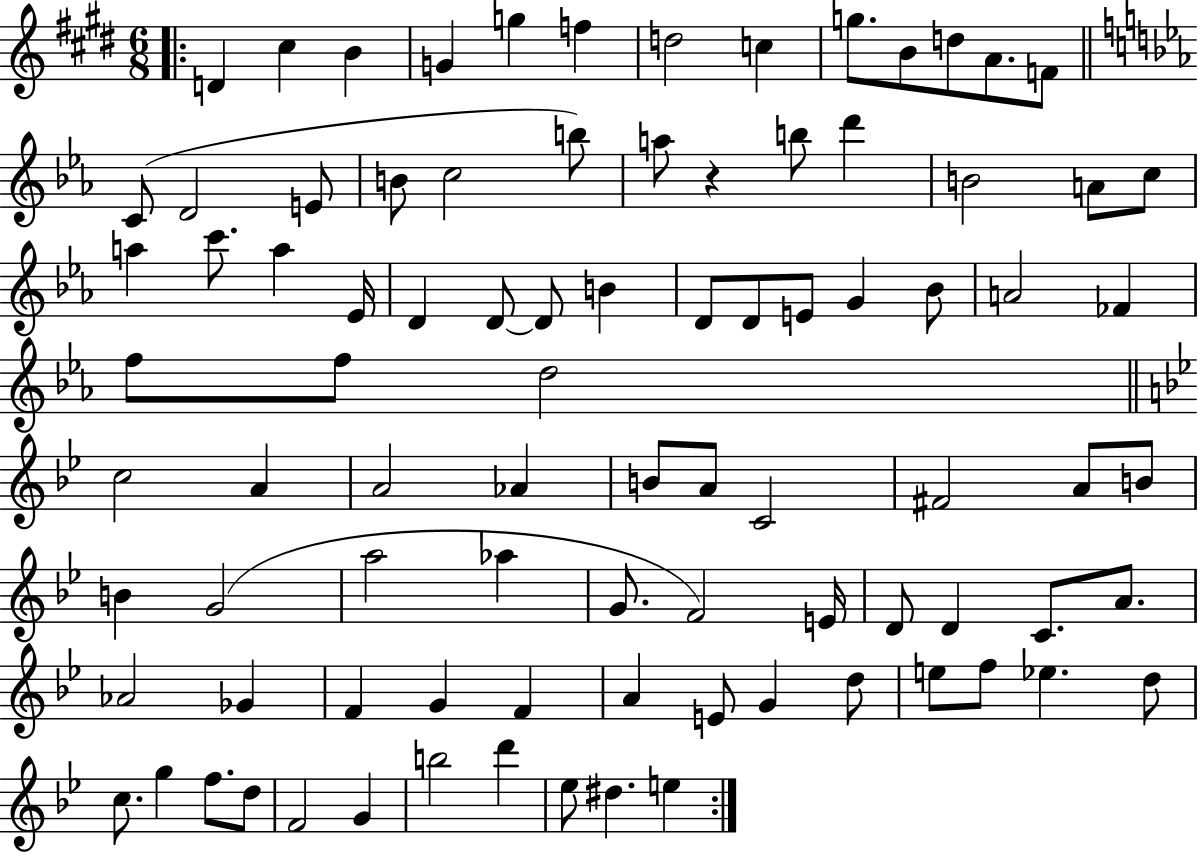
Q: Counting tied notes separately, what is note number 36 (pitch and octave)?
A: E4